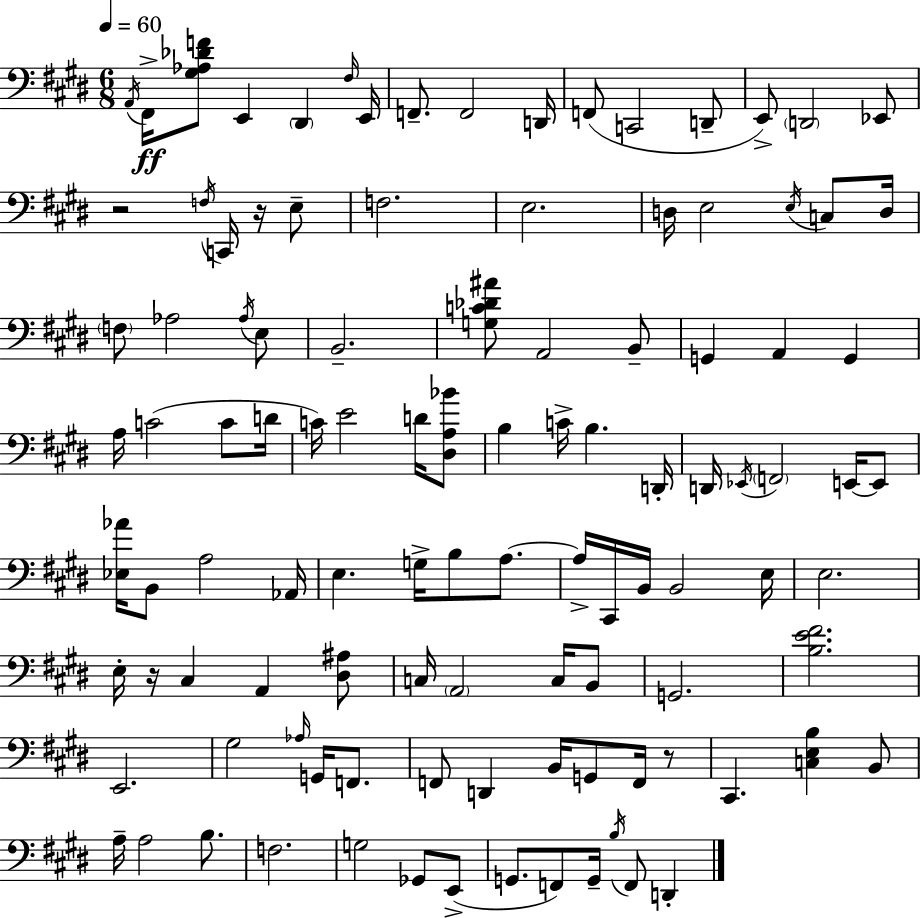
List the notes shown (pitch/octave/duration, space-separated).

{A2/s} F#2/s [G#3,Ab3,Db4,F4]/e E2/q D#2/q {F#3/s} E2/s F2/e. F2/h D2/s F2/e C2/h D2/e E2/e D2/h Eb2/e R/h {F3/s} C2/s R/s E3/e F3/h. E3/h. D3/s E3/h {E3/s} C3/e D3/s F3/e Ab3/h {Ab3/s} E3/e B2/h. [G3,C4,Db4,A#4]/e A2/h B2/e G2/q A2/q G2/q A3/s C4/h C4/e D4/s C4/s E4/h D4/s [D#3,A3,Bb4]/e B3/q C4/s B3/q. D2/s D2/s {Eb2/s} F2/h E2/s E2/e [Eb3,Ab4]/s B2/e A3/h Ab2/s E3/q. G3/s B3/e A3/e. A3/s C#2/s B2/s B2/h E3/s E3/h. E3/s R/s C#3/q A2/q [D#3,A#3]/e C3/s A2/h C3/s B2/e G2/h. [B3,E4,F#4]/h. E2/h. G#3/h {Ab3/s} G2/s F2/e. F2/e D2/q B2/s G2/e F2/s R/e C#2/q. [C3,E3,B3]/q B2/e A3/s A3/h B3/e. F3/h. G3/h Gb2/e E2/e G2/e. F2/e G2/s {B3/s} F2/e D2/q